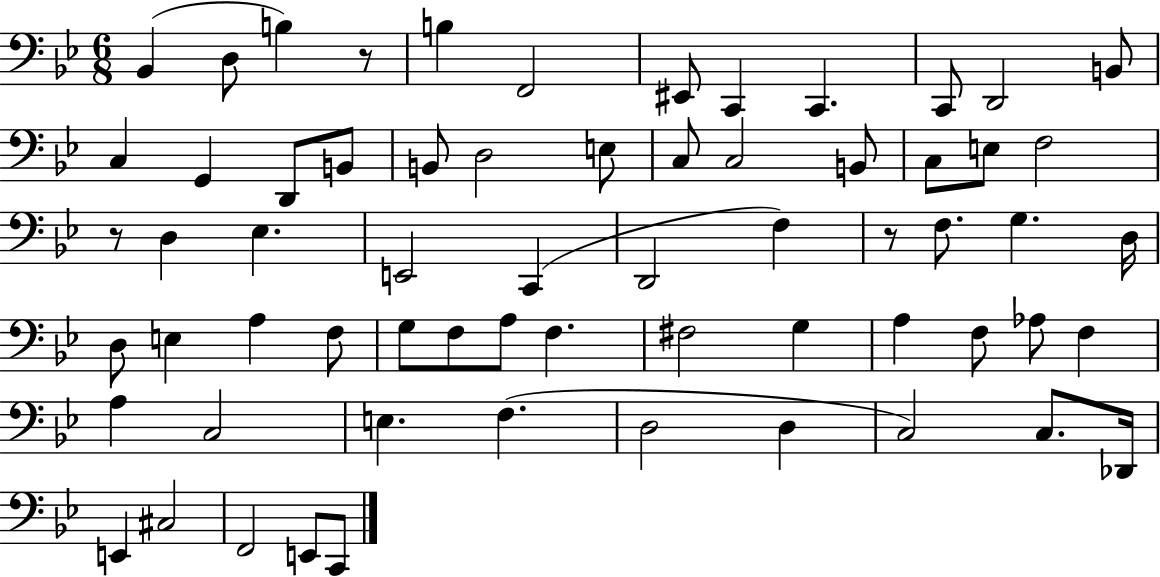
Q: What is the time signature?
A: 6/8